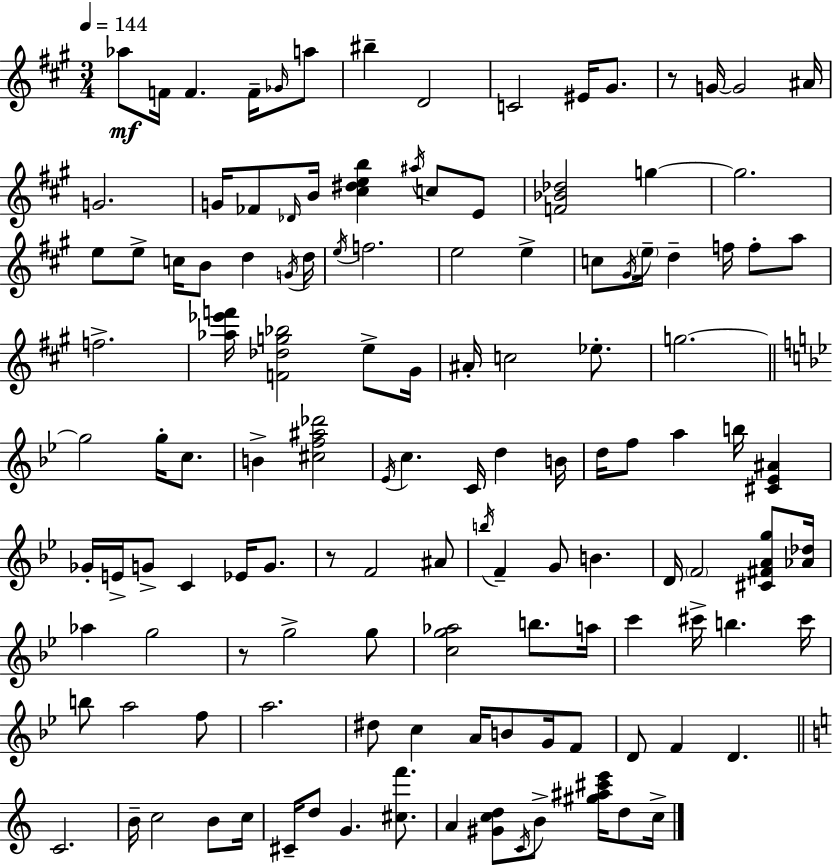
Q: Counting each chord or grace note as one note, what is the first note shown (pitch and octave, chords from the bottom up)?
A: Ab5